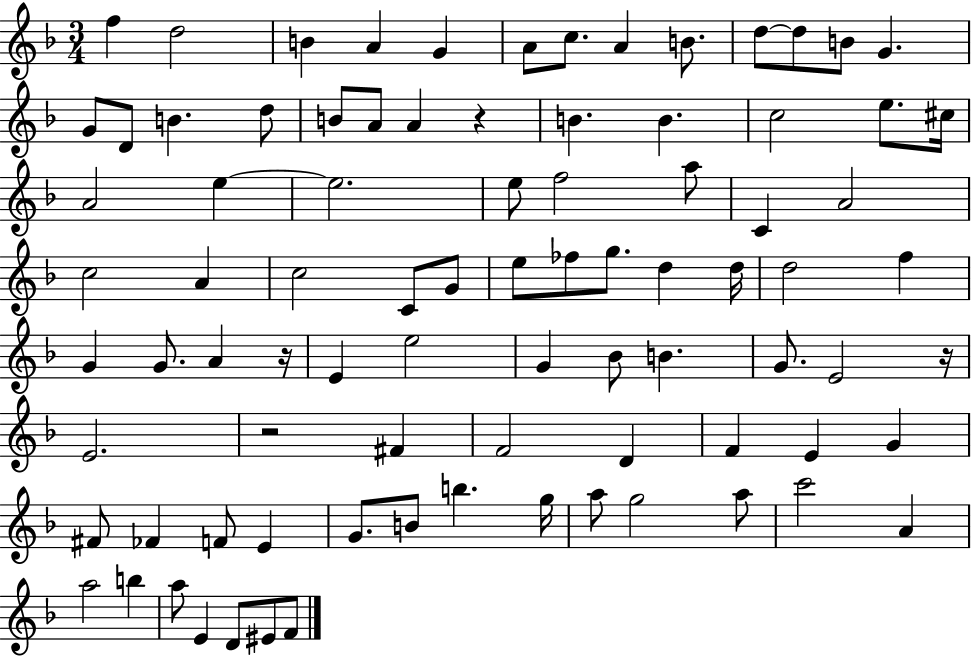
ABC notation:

X:1
T:
M:3/4
L:1/8
K:F
f2 d4 | =B2 A2 G2 | A c3/2 A2 =B3/2 | d- d =B G3 |
G D =B3 d | =B A A2 z2 | =B3 =B3 | c4 e3/2 ^c/2 |
A4 e2- | e6 | e f4 a | C2 A4 |
c4 A2 | c4 C G | e _f g3/2 d2 d/2 | d4 f2 |
G2 G3/2 A2 z/2 | E2 e4 | G2 B =B3 | G3/2 E4 z/2 |
E6 | z4 ^F2 | F4 D2 | F2 E2 G2 |
^F _F2 =F E2 | G3/2 =B =b3 g/2 | a g4 a | c'4 A2 |
a4 =b2 | a E2 D ^E F |]